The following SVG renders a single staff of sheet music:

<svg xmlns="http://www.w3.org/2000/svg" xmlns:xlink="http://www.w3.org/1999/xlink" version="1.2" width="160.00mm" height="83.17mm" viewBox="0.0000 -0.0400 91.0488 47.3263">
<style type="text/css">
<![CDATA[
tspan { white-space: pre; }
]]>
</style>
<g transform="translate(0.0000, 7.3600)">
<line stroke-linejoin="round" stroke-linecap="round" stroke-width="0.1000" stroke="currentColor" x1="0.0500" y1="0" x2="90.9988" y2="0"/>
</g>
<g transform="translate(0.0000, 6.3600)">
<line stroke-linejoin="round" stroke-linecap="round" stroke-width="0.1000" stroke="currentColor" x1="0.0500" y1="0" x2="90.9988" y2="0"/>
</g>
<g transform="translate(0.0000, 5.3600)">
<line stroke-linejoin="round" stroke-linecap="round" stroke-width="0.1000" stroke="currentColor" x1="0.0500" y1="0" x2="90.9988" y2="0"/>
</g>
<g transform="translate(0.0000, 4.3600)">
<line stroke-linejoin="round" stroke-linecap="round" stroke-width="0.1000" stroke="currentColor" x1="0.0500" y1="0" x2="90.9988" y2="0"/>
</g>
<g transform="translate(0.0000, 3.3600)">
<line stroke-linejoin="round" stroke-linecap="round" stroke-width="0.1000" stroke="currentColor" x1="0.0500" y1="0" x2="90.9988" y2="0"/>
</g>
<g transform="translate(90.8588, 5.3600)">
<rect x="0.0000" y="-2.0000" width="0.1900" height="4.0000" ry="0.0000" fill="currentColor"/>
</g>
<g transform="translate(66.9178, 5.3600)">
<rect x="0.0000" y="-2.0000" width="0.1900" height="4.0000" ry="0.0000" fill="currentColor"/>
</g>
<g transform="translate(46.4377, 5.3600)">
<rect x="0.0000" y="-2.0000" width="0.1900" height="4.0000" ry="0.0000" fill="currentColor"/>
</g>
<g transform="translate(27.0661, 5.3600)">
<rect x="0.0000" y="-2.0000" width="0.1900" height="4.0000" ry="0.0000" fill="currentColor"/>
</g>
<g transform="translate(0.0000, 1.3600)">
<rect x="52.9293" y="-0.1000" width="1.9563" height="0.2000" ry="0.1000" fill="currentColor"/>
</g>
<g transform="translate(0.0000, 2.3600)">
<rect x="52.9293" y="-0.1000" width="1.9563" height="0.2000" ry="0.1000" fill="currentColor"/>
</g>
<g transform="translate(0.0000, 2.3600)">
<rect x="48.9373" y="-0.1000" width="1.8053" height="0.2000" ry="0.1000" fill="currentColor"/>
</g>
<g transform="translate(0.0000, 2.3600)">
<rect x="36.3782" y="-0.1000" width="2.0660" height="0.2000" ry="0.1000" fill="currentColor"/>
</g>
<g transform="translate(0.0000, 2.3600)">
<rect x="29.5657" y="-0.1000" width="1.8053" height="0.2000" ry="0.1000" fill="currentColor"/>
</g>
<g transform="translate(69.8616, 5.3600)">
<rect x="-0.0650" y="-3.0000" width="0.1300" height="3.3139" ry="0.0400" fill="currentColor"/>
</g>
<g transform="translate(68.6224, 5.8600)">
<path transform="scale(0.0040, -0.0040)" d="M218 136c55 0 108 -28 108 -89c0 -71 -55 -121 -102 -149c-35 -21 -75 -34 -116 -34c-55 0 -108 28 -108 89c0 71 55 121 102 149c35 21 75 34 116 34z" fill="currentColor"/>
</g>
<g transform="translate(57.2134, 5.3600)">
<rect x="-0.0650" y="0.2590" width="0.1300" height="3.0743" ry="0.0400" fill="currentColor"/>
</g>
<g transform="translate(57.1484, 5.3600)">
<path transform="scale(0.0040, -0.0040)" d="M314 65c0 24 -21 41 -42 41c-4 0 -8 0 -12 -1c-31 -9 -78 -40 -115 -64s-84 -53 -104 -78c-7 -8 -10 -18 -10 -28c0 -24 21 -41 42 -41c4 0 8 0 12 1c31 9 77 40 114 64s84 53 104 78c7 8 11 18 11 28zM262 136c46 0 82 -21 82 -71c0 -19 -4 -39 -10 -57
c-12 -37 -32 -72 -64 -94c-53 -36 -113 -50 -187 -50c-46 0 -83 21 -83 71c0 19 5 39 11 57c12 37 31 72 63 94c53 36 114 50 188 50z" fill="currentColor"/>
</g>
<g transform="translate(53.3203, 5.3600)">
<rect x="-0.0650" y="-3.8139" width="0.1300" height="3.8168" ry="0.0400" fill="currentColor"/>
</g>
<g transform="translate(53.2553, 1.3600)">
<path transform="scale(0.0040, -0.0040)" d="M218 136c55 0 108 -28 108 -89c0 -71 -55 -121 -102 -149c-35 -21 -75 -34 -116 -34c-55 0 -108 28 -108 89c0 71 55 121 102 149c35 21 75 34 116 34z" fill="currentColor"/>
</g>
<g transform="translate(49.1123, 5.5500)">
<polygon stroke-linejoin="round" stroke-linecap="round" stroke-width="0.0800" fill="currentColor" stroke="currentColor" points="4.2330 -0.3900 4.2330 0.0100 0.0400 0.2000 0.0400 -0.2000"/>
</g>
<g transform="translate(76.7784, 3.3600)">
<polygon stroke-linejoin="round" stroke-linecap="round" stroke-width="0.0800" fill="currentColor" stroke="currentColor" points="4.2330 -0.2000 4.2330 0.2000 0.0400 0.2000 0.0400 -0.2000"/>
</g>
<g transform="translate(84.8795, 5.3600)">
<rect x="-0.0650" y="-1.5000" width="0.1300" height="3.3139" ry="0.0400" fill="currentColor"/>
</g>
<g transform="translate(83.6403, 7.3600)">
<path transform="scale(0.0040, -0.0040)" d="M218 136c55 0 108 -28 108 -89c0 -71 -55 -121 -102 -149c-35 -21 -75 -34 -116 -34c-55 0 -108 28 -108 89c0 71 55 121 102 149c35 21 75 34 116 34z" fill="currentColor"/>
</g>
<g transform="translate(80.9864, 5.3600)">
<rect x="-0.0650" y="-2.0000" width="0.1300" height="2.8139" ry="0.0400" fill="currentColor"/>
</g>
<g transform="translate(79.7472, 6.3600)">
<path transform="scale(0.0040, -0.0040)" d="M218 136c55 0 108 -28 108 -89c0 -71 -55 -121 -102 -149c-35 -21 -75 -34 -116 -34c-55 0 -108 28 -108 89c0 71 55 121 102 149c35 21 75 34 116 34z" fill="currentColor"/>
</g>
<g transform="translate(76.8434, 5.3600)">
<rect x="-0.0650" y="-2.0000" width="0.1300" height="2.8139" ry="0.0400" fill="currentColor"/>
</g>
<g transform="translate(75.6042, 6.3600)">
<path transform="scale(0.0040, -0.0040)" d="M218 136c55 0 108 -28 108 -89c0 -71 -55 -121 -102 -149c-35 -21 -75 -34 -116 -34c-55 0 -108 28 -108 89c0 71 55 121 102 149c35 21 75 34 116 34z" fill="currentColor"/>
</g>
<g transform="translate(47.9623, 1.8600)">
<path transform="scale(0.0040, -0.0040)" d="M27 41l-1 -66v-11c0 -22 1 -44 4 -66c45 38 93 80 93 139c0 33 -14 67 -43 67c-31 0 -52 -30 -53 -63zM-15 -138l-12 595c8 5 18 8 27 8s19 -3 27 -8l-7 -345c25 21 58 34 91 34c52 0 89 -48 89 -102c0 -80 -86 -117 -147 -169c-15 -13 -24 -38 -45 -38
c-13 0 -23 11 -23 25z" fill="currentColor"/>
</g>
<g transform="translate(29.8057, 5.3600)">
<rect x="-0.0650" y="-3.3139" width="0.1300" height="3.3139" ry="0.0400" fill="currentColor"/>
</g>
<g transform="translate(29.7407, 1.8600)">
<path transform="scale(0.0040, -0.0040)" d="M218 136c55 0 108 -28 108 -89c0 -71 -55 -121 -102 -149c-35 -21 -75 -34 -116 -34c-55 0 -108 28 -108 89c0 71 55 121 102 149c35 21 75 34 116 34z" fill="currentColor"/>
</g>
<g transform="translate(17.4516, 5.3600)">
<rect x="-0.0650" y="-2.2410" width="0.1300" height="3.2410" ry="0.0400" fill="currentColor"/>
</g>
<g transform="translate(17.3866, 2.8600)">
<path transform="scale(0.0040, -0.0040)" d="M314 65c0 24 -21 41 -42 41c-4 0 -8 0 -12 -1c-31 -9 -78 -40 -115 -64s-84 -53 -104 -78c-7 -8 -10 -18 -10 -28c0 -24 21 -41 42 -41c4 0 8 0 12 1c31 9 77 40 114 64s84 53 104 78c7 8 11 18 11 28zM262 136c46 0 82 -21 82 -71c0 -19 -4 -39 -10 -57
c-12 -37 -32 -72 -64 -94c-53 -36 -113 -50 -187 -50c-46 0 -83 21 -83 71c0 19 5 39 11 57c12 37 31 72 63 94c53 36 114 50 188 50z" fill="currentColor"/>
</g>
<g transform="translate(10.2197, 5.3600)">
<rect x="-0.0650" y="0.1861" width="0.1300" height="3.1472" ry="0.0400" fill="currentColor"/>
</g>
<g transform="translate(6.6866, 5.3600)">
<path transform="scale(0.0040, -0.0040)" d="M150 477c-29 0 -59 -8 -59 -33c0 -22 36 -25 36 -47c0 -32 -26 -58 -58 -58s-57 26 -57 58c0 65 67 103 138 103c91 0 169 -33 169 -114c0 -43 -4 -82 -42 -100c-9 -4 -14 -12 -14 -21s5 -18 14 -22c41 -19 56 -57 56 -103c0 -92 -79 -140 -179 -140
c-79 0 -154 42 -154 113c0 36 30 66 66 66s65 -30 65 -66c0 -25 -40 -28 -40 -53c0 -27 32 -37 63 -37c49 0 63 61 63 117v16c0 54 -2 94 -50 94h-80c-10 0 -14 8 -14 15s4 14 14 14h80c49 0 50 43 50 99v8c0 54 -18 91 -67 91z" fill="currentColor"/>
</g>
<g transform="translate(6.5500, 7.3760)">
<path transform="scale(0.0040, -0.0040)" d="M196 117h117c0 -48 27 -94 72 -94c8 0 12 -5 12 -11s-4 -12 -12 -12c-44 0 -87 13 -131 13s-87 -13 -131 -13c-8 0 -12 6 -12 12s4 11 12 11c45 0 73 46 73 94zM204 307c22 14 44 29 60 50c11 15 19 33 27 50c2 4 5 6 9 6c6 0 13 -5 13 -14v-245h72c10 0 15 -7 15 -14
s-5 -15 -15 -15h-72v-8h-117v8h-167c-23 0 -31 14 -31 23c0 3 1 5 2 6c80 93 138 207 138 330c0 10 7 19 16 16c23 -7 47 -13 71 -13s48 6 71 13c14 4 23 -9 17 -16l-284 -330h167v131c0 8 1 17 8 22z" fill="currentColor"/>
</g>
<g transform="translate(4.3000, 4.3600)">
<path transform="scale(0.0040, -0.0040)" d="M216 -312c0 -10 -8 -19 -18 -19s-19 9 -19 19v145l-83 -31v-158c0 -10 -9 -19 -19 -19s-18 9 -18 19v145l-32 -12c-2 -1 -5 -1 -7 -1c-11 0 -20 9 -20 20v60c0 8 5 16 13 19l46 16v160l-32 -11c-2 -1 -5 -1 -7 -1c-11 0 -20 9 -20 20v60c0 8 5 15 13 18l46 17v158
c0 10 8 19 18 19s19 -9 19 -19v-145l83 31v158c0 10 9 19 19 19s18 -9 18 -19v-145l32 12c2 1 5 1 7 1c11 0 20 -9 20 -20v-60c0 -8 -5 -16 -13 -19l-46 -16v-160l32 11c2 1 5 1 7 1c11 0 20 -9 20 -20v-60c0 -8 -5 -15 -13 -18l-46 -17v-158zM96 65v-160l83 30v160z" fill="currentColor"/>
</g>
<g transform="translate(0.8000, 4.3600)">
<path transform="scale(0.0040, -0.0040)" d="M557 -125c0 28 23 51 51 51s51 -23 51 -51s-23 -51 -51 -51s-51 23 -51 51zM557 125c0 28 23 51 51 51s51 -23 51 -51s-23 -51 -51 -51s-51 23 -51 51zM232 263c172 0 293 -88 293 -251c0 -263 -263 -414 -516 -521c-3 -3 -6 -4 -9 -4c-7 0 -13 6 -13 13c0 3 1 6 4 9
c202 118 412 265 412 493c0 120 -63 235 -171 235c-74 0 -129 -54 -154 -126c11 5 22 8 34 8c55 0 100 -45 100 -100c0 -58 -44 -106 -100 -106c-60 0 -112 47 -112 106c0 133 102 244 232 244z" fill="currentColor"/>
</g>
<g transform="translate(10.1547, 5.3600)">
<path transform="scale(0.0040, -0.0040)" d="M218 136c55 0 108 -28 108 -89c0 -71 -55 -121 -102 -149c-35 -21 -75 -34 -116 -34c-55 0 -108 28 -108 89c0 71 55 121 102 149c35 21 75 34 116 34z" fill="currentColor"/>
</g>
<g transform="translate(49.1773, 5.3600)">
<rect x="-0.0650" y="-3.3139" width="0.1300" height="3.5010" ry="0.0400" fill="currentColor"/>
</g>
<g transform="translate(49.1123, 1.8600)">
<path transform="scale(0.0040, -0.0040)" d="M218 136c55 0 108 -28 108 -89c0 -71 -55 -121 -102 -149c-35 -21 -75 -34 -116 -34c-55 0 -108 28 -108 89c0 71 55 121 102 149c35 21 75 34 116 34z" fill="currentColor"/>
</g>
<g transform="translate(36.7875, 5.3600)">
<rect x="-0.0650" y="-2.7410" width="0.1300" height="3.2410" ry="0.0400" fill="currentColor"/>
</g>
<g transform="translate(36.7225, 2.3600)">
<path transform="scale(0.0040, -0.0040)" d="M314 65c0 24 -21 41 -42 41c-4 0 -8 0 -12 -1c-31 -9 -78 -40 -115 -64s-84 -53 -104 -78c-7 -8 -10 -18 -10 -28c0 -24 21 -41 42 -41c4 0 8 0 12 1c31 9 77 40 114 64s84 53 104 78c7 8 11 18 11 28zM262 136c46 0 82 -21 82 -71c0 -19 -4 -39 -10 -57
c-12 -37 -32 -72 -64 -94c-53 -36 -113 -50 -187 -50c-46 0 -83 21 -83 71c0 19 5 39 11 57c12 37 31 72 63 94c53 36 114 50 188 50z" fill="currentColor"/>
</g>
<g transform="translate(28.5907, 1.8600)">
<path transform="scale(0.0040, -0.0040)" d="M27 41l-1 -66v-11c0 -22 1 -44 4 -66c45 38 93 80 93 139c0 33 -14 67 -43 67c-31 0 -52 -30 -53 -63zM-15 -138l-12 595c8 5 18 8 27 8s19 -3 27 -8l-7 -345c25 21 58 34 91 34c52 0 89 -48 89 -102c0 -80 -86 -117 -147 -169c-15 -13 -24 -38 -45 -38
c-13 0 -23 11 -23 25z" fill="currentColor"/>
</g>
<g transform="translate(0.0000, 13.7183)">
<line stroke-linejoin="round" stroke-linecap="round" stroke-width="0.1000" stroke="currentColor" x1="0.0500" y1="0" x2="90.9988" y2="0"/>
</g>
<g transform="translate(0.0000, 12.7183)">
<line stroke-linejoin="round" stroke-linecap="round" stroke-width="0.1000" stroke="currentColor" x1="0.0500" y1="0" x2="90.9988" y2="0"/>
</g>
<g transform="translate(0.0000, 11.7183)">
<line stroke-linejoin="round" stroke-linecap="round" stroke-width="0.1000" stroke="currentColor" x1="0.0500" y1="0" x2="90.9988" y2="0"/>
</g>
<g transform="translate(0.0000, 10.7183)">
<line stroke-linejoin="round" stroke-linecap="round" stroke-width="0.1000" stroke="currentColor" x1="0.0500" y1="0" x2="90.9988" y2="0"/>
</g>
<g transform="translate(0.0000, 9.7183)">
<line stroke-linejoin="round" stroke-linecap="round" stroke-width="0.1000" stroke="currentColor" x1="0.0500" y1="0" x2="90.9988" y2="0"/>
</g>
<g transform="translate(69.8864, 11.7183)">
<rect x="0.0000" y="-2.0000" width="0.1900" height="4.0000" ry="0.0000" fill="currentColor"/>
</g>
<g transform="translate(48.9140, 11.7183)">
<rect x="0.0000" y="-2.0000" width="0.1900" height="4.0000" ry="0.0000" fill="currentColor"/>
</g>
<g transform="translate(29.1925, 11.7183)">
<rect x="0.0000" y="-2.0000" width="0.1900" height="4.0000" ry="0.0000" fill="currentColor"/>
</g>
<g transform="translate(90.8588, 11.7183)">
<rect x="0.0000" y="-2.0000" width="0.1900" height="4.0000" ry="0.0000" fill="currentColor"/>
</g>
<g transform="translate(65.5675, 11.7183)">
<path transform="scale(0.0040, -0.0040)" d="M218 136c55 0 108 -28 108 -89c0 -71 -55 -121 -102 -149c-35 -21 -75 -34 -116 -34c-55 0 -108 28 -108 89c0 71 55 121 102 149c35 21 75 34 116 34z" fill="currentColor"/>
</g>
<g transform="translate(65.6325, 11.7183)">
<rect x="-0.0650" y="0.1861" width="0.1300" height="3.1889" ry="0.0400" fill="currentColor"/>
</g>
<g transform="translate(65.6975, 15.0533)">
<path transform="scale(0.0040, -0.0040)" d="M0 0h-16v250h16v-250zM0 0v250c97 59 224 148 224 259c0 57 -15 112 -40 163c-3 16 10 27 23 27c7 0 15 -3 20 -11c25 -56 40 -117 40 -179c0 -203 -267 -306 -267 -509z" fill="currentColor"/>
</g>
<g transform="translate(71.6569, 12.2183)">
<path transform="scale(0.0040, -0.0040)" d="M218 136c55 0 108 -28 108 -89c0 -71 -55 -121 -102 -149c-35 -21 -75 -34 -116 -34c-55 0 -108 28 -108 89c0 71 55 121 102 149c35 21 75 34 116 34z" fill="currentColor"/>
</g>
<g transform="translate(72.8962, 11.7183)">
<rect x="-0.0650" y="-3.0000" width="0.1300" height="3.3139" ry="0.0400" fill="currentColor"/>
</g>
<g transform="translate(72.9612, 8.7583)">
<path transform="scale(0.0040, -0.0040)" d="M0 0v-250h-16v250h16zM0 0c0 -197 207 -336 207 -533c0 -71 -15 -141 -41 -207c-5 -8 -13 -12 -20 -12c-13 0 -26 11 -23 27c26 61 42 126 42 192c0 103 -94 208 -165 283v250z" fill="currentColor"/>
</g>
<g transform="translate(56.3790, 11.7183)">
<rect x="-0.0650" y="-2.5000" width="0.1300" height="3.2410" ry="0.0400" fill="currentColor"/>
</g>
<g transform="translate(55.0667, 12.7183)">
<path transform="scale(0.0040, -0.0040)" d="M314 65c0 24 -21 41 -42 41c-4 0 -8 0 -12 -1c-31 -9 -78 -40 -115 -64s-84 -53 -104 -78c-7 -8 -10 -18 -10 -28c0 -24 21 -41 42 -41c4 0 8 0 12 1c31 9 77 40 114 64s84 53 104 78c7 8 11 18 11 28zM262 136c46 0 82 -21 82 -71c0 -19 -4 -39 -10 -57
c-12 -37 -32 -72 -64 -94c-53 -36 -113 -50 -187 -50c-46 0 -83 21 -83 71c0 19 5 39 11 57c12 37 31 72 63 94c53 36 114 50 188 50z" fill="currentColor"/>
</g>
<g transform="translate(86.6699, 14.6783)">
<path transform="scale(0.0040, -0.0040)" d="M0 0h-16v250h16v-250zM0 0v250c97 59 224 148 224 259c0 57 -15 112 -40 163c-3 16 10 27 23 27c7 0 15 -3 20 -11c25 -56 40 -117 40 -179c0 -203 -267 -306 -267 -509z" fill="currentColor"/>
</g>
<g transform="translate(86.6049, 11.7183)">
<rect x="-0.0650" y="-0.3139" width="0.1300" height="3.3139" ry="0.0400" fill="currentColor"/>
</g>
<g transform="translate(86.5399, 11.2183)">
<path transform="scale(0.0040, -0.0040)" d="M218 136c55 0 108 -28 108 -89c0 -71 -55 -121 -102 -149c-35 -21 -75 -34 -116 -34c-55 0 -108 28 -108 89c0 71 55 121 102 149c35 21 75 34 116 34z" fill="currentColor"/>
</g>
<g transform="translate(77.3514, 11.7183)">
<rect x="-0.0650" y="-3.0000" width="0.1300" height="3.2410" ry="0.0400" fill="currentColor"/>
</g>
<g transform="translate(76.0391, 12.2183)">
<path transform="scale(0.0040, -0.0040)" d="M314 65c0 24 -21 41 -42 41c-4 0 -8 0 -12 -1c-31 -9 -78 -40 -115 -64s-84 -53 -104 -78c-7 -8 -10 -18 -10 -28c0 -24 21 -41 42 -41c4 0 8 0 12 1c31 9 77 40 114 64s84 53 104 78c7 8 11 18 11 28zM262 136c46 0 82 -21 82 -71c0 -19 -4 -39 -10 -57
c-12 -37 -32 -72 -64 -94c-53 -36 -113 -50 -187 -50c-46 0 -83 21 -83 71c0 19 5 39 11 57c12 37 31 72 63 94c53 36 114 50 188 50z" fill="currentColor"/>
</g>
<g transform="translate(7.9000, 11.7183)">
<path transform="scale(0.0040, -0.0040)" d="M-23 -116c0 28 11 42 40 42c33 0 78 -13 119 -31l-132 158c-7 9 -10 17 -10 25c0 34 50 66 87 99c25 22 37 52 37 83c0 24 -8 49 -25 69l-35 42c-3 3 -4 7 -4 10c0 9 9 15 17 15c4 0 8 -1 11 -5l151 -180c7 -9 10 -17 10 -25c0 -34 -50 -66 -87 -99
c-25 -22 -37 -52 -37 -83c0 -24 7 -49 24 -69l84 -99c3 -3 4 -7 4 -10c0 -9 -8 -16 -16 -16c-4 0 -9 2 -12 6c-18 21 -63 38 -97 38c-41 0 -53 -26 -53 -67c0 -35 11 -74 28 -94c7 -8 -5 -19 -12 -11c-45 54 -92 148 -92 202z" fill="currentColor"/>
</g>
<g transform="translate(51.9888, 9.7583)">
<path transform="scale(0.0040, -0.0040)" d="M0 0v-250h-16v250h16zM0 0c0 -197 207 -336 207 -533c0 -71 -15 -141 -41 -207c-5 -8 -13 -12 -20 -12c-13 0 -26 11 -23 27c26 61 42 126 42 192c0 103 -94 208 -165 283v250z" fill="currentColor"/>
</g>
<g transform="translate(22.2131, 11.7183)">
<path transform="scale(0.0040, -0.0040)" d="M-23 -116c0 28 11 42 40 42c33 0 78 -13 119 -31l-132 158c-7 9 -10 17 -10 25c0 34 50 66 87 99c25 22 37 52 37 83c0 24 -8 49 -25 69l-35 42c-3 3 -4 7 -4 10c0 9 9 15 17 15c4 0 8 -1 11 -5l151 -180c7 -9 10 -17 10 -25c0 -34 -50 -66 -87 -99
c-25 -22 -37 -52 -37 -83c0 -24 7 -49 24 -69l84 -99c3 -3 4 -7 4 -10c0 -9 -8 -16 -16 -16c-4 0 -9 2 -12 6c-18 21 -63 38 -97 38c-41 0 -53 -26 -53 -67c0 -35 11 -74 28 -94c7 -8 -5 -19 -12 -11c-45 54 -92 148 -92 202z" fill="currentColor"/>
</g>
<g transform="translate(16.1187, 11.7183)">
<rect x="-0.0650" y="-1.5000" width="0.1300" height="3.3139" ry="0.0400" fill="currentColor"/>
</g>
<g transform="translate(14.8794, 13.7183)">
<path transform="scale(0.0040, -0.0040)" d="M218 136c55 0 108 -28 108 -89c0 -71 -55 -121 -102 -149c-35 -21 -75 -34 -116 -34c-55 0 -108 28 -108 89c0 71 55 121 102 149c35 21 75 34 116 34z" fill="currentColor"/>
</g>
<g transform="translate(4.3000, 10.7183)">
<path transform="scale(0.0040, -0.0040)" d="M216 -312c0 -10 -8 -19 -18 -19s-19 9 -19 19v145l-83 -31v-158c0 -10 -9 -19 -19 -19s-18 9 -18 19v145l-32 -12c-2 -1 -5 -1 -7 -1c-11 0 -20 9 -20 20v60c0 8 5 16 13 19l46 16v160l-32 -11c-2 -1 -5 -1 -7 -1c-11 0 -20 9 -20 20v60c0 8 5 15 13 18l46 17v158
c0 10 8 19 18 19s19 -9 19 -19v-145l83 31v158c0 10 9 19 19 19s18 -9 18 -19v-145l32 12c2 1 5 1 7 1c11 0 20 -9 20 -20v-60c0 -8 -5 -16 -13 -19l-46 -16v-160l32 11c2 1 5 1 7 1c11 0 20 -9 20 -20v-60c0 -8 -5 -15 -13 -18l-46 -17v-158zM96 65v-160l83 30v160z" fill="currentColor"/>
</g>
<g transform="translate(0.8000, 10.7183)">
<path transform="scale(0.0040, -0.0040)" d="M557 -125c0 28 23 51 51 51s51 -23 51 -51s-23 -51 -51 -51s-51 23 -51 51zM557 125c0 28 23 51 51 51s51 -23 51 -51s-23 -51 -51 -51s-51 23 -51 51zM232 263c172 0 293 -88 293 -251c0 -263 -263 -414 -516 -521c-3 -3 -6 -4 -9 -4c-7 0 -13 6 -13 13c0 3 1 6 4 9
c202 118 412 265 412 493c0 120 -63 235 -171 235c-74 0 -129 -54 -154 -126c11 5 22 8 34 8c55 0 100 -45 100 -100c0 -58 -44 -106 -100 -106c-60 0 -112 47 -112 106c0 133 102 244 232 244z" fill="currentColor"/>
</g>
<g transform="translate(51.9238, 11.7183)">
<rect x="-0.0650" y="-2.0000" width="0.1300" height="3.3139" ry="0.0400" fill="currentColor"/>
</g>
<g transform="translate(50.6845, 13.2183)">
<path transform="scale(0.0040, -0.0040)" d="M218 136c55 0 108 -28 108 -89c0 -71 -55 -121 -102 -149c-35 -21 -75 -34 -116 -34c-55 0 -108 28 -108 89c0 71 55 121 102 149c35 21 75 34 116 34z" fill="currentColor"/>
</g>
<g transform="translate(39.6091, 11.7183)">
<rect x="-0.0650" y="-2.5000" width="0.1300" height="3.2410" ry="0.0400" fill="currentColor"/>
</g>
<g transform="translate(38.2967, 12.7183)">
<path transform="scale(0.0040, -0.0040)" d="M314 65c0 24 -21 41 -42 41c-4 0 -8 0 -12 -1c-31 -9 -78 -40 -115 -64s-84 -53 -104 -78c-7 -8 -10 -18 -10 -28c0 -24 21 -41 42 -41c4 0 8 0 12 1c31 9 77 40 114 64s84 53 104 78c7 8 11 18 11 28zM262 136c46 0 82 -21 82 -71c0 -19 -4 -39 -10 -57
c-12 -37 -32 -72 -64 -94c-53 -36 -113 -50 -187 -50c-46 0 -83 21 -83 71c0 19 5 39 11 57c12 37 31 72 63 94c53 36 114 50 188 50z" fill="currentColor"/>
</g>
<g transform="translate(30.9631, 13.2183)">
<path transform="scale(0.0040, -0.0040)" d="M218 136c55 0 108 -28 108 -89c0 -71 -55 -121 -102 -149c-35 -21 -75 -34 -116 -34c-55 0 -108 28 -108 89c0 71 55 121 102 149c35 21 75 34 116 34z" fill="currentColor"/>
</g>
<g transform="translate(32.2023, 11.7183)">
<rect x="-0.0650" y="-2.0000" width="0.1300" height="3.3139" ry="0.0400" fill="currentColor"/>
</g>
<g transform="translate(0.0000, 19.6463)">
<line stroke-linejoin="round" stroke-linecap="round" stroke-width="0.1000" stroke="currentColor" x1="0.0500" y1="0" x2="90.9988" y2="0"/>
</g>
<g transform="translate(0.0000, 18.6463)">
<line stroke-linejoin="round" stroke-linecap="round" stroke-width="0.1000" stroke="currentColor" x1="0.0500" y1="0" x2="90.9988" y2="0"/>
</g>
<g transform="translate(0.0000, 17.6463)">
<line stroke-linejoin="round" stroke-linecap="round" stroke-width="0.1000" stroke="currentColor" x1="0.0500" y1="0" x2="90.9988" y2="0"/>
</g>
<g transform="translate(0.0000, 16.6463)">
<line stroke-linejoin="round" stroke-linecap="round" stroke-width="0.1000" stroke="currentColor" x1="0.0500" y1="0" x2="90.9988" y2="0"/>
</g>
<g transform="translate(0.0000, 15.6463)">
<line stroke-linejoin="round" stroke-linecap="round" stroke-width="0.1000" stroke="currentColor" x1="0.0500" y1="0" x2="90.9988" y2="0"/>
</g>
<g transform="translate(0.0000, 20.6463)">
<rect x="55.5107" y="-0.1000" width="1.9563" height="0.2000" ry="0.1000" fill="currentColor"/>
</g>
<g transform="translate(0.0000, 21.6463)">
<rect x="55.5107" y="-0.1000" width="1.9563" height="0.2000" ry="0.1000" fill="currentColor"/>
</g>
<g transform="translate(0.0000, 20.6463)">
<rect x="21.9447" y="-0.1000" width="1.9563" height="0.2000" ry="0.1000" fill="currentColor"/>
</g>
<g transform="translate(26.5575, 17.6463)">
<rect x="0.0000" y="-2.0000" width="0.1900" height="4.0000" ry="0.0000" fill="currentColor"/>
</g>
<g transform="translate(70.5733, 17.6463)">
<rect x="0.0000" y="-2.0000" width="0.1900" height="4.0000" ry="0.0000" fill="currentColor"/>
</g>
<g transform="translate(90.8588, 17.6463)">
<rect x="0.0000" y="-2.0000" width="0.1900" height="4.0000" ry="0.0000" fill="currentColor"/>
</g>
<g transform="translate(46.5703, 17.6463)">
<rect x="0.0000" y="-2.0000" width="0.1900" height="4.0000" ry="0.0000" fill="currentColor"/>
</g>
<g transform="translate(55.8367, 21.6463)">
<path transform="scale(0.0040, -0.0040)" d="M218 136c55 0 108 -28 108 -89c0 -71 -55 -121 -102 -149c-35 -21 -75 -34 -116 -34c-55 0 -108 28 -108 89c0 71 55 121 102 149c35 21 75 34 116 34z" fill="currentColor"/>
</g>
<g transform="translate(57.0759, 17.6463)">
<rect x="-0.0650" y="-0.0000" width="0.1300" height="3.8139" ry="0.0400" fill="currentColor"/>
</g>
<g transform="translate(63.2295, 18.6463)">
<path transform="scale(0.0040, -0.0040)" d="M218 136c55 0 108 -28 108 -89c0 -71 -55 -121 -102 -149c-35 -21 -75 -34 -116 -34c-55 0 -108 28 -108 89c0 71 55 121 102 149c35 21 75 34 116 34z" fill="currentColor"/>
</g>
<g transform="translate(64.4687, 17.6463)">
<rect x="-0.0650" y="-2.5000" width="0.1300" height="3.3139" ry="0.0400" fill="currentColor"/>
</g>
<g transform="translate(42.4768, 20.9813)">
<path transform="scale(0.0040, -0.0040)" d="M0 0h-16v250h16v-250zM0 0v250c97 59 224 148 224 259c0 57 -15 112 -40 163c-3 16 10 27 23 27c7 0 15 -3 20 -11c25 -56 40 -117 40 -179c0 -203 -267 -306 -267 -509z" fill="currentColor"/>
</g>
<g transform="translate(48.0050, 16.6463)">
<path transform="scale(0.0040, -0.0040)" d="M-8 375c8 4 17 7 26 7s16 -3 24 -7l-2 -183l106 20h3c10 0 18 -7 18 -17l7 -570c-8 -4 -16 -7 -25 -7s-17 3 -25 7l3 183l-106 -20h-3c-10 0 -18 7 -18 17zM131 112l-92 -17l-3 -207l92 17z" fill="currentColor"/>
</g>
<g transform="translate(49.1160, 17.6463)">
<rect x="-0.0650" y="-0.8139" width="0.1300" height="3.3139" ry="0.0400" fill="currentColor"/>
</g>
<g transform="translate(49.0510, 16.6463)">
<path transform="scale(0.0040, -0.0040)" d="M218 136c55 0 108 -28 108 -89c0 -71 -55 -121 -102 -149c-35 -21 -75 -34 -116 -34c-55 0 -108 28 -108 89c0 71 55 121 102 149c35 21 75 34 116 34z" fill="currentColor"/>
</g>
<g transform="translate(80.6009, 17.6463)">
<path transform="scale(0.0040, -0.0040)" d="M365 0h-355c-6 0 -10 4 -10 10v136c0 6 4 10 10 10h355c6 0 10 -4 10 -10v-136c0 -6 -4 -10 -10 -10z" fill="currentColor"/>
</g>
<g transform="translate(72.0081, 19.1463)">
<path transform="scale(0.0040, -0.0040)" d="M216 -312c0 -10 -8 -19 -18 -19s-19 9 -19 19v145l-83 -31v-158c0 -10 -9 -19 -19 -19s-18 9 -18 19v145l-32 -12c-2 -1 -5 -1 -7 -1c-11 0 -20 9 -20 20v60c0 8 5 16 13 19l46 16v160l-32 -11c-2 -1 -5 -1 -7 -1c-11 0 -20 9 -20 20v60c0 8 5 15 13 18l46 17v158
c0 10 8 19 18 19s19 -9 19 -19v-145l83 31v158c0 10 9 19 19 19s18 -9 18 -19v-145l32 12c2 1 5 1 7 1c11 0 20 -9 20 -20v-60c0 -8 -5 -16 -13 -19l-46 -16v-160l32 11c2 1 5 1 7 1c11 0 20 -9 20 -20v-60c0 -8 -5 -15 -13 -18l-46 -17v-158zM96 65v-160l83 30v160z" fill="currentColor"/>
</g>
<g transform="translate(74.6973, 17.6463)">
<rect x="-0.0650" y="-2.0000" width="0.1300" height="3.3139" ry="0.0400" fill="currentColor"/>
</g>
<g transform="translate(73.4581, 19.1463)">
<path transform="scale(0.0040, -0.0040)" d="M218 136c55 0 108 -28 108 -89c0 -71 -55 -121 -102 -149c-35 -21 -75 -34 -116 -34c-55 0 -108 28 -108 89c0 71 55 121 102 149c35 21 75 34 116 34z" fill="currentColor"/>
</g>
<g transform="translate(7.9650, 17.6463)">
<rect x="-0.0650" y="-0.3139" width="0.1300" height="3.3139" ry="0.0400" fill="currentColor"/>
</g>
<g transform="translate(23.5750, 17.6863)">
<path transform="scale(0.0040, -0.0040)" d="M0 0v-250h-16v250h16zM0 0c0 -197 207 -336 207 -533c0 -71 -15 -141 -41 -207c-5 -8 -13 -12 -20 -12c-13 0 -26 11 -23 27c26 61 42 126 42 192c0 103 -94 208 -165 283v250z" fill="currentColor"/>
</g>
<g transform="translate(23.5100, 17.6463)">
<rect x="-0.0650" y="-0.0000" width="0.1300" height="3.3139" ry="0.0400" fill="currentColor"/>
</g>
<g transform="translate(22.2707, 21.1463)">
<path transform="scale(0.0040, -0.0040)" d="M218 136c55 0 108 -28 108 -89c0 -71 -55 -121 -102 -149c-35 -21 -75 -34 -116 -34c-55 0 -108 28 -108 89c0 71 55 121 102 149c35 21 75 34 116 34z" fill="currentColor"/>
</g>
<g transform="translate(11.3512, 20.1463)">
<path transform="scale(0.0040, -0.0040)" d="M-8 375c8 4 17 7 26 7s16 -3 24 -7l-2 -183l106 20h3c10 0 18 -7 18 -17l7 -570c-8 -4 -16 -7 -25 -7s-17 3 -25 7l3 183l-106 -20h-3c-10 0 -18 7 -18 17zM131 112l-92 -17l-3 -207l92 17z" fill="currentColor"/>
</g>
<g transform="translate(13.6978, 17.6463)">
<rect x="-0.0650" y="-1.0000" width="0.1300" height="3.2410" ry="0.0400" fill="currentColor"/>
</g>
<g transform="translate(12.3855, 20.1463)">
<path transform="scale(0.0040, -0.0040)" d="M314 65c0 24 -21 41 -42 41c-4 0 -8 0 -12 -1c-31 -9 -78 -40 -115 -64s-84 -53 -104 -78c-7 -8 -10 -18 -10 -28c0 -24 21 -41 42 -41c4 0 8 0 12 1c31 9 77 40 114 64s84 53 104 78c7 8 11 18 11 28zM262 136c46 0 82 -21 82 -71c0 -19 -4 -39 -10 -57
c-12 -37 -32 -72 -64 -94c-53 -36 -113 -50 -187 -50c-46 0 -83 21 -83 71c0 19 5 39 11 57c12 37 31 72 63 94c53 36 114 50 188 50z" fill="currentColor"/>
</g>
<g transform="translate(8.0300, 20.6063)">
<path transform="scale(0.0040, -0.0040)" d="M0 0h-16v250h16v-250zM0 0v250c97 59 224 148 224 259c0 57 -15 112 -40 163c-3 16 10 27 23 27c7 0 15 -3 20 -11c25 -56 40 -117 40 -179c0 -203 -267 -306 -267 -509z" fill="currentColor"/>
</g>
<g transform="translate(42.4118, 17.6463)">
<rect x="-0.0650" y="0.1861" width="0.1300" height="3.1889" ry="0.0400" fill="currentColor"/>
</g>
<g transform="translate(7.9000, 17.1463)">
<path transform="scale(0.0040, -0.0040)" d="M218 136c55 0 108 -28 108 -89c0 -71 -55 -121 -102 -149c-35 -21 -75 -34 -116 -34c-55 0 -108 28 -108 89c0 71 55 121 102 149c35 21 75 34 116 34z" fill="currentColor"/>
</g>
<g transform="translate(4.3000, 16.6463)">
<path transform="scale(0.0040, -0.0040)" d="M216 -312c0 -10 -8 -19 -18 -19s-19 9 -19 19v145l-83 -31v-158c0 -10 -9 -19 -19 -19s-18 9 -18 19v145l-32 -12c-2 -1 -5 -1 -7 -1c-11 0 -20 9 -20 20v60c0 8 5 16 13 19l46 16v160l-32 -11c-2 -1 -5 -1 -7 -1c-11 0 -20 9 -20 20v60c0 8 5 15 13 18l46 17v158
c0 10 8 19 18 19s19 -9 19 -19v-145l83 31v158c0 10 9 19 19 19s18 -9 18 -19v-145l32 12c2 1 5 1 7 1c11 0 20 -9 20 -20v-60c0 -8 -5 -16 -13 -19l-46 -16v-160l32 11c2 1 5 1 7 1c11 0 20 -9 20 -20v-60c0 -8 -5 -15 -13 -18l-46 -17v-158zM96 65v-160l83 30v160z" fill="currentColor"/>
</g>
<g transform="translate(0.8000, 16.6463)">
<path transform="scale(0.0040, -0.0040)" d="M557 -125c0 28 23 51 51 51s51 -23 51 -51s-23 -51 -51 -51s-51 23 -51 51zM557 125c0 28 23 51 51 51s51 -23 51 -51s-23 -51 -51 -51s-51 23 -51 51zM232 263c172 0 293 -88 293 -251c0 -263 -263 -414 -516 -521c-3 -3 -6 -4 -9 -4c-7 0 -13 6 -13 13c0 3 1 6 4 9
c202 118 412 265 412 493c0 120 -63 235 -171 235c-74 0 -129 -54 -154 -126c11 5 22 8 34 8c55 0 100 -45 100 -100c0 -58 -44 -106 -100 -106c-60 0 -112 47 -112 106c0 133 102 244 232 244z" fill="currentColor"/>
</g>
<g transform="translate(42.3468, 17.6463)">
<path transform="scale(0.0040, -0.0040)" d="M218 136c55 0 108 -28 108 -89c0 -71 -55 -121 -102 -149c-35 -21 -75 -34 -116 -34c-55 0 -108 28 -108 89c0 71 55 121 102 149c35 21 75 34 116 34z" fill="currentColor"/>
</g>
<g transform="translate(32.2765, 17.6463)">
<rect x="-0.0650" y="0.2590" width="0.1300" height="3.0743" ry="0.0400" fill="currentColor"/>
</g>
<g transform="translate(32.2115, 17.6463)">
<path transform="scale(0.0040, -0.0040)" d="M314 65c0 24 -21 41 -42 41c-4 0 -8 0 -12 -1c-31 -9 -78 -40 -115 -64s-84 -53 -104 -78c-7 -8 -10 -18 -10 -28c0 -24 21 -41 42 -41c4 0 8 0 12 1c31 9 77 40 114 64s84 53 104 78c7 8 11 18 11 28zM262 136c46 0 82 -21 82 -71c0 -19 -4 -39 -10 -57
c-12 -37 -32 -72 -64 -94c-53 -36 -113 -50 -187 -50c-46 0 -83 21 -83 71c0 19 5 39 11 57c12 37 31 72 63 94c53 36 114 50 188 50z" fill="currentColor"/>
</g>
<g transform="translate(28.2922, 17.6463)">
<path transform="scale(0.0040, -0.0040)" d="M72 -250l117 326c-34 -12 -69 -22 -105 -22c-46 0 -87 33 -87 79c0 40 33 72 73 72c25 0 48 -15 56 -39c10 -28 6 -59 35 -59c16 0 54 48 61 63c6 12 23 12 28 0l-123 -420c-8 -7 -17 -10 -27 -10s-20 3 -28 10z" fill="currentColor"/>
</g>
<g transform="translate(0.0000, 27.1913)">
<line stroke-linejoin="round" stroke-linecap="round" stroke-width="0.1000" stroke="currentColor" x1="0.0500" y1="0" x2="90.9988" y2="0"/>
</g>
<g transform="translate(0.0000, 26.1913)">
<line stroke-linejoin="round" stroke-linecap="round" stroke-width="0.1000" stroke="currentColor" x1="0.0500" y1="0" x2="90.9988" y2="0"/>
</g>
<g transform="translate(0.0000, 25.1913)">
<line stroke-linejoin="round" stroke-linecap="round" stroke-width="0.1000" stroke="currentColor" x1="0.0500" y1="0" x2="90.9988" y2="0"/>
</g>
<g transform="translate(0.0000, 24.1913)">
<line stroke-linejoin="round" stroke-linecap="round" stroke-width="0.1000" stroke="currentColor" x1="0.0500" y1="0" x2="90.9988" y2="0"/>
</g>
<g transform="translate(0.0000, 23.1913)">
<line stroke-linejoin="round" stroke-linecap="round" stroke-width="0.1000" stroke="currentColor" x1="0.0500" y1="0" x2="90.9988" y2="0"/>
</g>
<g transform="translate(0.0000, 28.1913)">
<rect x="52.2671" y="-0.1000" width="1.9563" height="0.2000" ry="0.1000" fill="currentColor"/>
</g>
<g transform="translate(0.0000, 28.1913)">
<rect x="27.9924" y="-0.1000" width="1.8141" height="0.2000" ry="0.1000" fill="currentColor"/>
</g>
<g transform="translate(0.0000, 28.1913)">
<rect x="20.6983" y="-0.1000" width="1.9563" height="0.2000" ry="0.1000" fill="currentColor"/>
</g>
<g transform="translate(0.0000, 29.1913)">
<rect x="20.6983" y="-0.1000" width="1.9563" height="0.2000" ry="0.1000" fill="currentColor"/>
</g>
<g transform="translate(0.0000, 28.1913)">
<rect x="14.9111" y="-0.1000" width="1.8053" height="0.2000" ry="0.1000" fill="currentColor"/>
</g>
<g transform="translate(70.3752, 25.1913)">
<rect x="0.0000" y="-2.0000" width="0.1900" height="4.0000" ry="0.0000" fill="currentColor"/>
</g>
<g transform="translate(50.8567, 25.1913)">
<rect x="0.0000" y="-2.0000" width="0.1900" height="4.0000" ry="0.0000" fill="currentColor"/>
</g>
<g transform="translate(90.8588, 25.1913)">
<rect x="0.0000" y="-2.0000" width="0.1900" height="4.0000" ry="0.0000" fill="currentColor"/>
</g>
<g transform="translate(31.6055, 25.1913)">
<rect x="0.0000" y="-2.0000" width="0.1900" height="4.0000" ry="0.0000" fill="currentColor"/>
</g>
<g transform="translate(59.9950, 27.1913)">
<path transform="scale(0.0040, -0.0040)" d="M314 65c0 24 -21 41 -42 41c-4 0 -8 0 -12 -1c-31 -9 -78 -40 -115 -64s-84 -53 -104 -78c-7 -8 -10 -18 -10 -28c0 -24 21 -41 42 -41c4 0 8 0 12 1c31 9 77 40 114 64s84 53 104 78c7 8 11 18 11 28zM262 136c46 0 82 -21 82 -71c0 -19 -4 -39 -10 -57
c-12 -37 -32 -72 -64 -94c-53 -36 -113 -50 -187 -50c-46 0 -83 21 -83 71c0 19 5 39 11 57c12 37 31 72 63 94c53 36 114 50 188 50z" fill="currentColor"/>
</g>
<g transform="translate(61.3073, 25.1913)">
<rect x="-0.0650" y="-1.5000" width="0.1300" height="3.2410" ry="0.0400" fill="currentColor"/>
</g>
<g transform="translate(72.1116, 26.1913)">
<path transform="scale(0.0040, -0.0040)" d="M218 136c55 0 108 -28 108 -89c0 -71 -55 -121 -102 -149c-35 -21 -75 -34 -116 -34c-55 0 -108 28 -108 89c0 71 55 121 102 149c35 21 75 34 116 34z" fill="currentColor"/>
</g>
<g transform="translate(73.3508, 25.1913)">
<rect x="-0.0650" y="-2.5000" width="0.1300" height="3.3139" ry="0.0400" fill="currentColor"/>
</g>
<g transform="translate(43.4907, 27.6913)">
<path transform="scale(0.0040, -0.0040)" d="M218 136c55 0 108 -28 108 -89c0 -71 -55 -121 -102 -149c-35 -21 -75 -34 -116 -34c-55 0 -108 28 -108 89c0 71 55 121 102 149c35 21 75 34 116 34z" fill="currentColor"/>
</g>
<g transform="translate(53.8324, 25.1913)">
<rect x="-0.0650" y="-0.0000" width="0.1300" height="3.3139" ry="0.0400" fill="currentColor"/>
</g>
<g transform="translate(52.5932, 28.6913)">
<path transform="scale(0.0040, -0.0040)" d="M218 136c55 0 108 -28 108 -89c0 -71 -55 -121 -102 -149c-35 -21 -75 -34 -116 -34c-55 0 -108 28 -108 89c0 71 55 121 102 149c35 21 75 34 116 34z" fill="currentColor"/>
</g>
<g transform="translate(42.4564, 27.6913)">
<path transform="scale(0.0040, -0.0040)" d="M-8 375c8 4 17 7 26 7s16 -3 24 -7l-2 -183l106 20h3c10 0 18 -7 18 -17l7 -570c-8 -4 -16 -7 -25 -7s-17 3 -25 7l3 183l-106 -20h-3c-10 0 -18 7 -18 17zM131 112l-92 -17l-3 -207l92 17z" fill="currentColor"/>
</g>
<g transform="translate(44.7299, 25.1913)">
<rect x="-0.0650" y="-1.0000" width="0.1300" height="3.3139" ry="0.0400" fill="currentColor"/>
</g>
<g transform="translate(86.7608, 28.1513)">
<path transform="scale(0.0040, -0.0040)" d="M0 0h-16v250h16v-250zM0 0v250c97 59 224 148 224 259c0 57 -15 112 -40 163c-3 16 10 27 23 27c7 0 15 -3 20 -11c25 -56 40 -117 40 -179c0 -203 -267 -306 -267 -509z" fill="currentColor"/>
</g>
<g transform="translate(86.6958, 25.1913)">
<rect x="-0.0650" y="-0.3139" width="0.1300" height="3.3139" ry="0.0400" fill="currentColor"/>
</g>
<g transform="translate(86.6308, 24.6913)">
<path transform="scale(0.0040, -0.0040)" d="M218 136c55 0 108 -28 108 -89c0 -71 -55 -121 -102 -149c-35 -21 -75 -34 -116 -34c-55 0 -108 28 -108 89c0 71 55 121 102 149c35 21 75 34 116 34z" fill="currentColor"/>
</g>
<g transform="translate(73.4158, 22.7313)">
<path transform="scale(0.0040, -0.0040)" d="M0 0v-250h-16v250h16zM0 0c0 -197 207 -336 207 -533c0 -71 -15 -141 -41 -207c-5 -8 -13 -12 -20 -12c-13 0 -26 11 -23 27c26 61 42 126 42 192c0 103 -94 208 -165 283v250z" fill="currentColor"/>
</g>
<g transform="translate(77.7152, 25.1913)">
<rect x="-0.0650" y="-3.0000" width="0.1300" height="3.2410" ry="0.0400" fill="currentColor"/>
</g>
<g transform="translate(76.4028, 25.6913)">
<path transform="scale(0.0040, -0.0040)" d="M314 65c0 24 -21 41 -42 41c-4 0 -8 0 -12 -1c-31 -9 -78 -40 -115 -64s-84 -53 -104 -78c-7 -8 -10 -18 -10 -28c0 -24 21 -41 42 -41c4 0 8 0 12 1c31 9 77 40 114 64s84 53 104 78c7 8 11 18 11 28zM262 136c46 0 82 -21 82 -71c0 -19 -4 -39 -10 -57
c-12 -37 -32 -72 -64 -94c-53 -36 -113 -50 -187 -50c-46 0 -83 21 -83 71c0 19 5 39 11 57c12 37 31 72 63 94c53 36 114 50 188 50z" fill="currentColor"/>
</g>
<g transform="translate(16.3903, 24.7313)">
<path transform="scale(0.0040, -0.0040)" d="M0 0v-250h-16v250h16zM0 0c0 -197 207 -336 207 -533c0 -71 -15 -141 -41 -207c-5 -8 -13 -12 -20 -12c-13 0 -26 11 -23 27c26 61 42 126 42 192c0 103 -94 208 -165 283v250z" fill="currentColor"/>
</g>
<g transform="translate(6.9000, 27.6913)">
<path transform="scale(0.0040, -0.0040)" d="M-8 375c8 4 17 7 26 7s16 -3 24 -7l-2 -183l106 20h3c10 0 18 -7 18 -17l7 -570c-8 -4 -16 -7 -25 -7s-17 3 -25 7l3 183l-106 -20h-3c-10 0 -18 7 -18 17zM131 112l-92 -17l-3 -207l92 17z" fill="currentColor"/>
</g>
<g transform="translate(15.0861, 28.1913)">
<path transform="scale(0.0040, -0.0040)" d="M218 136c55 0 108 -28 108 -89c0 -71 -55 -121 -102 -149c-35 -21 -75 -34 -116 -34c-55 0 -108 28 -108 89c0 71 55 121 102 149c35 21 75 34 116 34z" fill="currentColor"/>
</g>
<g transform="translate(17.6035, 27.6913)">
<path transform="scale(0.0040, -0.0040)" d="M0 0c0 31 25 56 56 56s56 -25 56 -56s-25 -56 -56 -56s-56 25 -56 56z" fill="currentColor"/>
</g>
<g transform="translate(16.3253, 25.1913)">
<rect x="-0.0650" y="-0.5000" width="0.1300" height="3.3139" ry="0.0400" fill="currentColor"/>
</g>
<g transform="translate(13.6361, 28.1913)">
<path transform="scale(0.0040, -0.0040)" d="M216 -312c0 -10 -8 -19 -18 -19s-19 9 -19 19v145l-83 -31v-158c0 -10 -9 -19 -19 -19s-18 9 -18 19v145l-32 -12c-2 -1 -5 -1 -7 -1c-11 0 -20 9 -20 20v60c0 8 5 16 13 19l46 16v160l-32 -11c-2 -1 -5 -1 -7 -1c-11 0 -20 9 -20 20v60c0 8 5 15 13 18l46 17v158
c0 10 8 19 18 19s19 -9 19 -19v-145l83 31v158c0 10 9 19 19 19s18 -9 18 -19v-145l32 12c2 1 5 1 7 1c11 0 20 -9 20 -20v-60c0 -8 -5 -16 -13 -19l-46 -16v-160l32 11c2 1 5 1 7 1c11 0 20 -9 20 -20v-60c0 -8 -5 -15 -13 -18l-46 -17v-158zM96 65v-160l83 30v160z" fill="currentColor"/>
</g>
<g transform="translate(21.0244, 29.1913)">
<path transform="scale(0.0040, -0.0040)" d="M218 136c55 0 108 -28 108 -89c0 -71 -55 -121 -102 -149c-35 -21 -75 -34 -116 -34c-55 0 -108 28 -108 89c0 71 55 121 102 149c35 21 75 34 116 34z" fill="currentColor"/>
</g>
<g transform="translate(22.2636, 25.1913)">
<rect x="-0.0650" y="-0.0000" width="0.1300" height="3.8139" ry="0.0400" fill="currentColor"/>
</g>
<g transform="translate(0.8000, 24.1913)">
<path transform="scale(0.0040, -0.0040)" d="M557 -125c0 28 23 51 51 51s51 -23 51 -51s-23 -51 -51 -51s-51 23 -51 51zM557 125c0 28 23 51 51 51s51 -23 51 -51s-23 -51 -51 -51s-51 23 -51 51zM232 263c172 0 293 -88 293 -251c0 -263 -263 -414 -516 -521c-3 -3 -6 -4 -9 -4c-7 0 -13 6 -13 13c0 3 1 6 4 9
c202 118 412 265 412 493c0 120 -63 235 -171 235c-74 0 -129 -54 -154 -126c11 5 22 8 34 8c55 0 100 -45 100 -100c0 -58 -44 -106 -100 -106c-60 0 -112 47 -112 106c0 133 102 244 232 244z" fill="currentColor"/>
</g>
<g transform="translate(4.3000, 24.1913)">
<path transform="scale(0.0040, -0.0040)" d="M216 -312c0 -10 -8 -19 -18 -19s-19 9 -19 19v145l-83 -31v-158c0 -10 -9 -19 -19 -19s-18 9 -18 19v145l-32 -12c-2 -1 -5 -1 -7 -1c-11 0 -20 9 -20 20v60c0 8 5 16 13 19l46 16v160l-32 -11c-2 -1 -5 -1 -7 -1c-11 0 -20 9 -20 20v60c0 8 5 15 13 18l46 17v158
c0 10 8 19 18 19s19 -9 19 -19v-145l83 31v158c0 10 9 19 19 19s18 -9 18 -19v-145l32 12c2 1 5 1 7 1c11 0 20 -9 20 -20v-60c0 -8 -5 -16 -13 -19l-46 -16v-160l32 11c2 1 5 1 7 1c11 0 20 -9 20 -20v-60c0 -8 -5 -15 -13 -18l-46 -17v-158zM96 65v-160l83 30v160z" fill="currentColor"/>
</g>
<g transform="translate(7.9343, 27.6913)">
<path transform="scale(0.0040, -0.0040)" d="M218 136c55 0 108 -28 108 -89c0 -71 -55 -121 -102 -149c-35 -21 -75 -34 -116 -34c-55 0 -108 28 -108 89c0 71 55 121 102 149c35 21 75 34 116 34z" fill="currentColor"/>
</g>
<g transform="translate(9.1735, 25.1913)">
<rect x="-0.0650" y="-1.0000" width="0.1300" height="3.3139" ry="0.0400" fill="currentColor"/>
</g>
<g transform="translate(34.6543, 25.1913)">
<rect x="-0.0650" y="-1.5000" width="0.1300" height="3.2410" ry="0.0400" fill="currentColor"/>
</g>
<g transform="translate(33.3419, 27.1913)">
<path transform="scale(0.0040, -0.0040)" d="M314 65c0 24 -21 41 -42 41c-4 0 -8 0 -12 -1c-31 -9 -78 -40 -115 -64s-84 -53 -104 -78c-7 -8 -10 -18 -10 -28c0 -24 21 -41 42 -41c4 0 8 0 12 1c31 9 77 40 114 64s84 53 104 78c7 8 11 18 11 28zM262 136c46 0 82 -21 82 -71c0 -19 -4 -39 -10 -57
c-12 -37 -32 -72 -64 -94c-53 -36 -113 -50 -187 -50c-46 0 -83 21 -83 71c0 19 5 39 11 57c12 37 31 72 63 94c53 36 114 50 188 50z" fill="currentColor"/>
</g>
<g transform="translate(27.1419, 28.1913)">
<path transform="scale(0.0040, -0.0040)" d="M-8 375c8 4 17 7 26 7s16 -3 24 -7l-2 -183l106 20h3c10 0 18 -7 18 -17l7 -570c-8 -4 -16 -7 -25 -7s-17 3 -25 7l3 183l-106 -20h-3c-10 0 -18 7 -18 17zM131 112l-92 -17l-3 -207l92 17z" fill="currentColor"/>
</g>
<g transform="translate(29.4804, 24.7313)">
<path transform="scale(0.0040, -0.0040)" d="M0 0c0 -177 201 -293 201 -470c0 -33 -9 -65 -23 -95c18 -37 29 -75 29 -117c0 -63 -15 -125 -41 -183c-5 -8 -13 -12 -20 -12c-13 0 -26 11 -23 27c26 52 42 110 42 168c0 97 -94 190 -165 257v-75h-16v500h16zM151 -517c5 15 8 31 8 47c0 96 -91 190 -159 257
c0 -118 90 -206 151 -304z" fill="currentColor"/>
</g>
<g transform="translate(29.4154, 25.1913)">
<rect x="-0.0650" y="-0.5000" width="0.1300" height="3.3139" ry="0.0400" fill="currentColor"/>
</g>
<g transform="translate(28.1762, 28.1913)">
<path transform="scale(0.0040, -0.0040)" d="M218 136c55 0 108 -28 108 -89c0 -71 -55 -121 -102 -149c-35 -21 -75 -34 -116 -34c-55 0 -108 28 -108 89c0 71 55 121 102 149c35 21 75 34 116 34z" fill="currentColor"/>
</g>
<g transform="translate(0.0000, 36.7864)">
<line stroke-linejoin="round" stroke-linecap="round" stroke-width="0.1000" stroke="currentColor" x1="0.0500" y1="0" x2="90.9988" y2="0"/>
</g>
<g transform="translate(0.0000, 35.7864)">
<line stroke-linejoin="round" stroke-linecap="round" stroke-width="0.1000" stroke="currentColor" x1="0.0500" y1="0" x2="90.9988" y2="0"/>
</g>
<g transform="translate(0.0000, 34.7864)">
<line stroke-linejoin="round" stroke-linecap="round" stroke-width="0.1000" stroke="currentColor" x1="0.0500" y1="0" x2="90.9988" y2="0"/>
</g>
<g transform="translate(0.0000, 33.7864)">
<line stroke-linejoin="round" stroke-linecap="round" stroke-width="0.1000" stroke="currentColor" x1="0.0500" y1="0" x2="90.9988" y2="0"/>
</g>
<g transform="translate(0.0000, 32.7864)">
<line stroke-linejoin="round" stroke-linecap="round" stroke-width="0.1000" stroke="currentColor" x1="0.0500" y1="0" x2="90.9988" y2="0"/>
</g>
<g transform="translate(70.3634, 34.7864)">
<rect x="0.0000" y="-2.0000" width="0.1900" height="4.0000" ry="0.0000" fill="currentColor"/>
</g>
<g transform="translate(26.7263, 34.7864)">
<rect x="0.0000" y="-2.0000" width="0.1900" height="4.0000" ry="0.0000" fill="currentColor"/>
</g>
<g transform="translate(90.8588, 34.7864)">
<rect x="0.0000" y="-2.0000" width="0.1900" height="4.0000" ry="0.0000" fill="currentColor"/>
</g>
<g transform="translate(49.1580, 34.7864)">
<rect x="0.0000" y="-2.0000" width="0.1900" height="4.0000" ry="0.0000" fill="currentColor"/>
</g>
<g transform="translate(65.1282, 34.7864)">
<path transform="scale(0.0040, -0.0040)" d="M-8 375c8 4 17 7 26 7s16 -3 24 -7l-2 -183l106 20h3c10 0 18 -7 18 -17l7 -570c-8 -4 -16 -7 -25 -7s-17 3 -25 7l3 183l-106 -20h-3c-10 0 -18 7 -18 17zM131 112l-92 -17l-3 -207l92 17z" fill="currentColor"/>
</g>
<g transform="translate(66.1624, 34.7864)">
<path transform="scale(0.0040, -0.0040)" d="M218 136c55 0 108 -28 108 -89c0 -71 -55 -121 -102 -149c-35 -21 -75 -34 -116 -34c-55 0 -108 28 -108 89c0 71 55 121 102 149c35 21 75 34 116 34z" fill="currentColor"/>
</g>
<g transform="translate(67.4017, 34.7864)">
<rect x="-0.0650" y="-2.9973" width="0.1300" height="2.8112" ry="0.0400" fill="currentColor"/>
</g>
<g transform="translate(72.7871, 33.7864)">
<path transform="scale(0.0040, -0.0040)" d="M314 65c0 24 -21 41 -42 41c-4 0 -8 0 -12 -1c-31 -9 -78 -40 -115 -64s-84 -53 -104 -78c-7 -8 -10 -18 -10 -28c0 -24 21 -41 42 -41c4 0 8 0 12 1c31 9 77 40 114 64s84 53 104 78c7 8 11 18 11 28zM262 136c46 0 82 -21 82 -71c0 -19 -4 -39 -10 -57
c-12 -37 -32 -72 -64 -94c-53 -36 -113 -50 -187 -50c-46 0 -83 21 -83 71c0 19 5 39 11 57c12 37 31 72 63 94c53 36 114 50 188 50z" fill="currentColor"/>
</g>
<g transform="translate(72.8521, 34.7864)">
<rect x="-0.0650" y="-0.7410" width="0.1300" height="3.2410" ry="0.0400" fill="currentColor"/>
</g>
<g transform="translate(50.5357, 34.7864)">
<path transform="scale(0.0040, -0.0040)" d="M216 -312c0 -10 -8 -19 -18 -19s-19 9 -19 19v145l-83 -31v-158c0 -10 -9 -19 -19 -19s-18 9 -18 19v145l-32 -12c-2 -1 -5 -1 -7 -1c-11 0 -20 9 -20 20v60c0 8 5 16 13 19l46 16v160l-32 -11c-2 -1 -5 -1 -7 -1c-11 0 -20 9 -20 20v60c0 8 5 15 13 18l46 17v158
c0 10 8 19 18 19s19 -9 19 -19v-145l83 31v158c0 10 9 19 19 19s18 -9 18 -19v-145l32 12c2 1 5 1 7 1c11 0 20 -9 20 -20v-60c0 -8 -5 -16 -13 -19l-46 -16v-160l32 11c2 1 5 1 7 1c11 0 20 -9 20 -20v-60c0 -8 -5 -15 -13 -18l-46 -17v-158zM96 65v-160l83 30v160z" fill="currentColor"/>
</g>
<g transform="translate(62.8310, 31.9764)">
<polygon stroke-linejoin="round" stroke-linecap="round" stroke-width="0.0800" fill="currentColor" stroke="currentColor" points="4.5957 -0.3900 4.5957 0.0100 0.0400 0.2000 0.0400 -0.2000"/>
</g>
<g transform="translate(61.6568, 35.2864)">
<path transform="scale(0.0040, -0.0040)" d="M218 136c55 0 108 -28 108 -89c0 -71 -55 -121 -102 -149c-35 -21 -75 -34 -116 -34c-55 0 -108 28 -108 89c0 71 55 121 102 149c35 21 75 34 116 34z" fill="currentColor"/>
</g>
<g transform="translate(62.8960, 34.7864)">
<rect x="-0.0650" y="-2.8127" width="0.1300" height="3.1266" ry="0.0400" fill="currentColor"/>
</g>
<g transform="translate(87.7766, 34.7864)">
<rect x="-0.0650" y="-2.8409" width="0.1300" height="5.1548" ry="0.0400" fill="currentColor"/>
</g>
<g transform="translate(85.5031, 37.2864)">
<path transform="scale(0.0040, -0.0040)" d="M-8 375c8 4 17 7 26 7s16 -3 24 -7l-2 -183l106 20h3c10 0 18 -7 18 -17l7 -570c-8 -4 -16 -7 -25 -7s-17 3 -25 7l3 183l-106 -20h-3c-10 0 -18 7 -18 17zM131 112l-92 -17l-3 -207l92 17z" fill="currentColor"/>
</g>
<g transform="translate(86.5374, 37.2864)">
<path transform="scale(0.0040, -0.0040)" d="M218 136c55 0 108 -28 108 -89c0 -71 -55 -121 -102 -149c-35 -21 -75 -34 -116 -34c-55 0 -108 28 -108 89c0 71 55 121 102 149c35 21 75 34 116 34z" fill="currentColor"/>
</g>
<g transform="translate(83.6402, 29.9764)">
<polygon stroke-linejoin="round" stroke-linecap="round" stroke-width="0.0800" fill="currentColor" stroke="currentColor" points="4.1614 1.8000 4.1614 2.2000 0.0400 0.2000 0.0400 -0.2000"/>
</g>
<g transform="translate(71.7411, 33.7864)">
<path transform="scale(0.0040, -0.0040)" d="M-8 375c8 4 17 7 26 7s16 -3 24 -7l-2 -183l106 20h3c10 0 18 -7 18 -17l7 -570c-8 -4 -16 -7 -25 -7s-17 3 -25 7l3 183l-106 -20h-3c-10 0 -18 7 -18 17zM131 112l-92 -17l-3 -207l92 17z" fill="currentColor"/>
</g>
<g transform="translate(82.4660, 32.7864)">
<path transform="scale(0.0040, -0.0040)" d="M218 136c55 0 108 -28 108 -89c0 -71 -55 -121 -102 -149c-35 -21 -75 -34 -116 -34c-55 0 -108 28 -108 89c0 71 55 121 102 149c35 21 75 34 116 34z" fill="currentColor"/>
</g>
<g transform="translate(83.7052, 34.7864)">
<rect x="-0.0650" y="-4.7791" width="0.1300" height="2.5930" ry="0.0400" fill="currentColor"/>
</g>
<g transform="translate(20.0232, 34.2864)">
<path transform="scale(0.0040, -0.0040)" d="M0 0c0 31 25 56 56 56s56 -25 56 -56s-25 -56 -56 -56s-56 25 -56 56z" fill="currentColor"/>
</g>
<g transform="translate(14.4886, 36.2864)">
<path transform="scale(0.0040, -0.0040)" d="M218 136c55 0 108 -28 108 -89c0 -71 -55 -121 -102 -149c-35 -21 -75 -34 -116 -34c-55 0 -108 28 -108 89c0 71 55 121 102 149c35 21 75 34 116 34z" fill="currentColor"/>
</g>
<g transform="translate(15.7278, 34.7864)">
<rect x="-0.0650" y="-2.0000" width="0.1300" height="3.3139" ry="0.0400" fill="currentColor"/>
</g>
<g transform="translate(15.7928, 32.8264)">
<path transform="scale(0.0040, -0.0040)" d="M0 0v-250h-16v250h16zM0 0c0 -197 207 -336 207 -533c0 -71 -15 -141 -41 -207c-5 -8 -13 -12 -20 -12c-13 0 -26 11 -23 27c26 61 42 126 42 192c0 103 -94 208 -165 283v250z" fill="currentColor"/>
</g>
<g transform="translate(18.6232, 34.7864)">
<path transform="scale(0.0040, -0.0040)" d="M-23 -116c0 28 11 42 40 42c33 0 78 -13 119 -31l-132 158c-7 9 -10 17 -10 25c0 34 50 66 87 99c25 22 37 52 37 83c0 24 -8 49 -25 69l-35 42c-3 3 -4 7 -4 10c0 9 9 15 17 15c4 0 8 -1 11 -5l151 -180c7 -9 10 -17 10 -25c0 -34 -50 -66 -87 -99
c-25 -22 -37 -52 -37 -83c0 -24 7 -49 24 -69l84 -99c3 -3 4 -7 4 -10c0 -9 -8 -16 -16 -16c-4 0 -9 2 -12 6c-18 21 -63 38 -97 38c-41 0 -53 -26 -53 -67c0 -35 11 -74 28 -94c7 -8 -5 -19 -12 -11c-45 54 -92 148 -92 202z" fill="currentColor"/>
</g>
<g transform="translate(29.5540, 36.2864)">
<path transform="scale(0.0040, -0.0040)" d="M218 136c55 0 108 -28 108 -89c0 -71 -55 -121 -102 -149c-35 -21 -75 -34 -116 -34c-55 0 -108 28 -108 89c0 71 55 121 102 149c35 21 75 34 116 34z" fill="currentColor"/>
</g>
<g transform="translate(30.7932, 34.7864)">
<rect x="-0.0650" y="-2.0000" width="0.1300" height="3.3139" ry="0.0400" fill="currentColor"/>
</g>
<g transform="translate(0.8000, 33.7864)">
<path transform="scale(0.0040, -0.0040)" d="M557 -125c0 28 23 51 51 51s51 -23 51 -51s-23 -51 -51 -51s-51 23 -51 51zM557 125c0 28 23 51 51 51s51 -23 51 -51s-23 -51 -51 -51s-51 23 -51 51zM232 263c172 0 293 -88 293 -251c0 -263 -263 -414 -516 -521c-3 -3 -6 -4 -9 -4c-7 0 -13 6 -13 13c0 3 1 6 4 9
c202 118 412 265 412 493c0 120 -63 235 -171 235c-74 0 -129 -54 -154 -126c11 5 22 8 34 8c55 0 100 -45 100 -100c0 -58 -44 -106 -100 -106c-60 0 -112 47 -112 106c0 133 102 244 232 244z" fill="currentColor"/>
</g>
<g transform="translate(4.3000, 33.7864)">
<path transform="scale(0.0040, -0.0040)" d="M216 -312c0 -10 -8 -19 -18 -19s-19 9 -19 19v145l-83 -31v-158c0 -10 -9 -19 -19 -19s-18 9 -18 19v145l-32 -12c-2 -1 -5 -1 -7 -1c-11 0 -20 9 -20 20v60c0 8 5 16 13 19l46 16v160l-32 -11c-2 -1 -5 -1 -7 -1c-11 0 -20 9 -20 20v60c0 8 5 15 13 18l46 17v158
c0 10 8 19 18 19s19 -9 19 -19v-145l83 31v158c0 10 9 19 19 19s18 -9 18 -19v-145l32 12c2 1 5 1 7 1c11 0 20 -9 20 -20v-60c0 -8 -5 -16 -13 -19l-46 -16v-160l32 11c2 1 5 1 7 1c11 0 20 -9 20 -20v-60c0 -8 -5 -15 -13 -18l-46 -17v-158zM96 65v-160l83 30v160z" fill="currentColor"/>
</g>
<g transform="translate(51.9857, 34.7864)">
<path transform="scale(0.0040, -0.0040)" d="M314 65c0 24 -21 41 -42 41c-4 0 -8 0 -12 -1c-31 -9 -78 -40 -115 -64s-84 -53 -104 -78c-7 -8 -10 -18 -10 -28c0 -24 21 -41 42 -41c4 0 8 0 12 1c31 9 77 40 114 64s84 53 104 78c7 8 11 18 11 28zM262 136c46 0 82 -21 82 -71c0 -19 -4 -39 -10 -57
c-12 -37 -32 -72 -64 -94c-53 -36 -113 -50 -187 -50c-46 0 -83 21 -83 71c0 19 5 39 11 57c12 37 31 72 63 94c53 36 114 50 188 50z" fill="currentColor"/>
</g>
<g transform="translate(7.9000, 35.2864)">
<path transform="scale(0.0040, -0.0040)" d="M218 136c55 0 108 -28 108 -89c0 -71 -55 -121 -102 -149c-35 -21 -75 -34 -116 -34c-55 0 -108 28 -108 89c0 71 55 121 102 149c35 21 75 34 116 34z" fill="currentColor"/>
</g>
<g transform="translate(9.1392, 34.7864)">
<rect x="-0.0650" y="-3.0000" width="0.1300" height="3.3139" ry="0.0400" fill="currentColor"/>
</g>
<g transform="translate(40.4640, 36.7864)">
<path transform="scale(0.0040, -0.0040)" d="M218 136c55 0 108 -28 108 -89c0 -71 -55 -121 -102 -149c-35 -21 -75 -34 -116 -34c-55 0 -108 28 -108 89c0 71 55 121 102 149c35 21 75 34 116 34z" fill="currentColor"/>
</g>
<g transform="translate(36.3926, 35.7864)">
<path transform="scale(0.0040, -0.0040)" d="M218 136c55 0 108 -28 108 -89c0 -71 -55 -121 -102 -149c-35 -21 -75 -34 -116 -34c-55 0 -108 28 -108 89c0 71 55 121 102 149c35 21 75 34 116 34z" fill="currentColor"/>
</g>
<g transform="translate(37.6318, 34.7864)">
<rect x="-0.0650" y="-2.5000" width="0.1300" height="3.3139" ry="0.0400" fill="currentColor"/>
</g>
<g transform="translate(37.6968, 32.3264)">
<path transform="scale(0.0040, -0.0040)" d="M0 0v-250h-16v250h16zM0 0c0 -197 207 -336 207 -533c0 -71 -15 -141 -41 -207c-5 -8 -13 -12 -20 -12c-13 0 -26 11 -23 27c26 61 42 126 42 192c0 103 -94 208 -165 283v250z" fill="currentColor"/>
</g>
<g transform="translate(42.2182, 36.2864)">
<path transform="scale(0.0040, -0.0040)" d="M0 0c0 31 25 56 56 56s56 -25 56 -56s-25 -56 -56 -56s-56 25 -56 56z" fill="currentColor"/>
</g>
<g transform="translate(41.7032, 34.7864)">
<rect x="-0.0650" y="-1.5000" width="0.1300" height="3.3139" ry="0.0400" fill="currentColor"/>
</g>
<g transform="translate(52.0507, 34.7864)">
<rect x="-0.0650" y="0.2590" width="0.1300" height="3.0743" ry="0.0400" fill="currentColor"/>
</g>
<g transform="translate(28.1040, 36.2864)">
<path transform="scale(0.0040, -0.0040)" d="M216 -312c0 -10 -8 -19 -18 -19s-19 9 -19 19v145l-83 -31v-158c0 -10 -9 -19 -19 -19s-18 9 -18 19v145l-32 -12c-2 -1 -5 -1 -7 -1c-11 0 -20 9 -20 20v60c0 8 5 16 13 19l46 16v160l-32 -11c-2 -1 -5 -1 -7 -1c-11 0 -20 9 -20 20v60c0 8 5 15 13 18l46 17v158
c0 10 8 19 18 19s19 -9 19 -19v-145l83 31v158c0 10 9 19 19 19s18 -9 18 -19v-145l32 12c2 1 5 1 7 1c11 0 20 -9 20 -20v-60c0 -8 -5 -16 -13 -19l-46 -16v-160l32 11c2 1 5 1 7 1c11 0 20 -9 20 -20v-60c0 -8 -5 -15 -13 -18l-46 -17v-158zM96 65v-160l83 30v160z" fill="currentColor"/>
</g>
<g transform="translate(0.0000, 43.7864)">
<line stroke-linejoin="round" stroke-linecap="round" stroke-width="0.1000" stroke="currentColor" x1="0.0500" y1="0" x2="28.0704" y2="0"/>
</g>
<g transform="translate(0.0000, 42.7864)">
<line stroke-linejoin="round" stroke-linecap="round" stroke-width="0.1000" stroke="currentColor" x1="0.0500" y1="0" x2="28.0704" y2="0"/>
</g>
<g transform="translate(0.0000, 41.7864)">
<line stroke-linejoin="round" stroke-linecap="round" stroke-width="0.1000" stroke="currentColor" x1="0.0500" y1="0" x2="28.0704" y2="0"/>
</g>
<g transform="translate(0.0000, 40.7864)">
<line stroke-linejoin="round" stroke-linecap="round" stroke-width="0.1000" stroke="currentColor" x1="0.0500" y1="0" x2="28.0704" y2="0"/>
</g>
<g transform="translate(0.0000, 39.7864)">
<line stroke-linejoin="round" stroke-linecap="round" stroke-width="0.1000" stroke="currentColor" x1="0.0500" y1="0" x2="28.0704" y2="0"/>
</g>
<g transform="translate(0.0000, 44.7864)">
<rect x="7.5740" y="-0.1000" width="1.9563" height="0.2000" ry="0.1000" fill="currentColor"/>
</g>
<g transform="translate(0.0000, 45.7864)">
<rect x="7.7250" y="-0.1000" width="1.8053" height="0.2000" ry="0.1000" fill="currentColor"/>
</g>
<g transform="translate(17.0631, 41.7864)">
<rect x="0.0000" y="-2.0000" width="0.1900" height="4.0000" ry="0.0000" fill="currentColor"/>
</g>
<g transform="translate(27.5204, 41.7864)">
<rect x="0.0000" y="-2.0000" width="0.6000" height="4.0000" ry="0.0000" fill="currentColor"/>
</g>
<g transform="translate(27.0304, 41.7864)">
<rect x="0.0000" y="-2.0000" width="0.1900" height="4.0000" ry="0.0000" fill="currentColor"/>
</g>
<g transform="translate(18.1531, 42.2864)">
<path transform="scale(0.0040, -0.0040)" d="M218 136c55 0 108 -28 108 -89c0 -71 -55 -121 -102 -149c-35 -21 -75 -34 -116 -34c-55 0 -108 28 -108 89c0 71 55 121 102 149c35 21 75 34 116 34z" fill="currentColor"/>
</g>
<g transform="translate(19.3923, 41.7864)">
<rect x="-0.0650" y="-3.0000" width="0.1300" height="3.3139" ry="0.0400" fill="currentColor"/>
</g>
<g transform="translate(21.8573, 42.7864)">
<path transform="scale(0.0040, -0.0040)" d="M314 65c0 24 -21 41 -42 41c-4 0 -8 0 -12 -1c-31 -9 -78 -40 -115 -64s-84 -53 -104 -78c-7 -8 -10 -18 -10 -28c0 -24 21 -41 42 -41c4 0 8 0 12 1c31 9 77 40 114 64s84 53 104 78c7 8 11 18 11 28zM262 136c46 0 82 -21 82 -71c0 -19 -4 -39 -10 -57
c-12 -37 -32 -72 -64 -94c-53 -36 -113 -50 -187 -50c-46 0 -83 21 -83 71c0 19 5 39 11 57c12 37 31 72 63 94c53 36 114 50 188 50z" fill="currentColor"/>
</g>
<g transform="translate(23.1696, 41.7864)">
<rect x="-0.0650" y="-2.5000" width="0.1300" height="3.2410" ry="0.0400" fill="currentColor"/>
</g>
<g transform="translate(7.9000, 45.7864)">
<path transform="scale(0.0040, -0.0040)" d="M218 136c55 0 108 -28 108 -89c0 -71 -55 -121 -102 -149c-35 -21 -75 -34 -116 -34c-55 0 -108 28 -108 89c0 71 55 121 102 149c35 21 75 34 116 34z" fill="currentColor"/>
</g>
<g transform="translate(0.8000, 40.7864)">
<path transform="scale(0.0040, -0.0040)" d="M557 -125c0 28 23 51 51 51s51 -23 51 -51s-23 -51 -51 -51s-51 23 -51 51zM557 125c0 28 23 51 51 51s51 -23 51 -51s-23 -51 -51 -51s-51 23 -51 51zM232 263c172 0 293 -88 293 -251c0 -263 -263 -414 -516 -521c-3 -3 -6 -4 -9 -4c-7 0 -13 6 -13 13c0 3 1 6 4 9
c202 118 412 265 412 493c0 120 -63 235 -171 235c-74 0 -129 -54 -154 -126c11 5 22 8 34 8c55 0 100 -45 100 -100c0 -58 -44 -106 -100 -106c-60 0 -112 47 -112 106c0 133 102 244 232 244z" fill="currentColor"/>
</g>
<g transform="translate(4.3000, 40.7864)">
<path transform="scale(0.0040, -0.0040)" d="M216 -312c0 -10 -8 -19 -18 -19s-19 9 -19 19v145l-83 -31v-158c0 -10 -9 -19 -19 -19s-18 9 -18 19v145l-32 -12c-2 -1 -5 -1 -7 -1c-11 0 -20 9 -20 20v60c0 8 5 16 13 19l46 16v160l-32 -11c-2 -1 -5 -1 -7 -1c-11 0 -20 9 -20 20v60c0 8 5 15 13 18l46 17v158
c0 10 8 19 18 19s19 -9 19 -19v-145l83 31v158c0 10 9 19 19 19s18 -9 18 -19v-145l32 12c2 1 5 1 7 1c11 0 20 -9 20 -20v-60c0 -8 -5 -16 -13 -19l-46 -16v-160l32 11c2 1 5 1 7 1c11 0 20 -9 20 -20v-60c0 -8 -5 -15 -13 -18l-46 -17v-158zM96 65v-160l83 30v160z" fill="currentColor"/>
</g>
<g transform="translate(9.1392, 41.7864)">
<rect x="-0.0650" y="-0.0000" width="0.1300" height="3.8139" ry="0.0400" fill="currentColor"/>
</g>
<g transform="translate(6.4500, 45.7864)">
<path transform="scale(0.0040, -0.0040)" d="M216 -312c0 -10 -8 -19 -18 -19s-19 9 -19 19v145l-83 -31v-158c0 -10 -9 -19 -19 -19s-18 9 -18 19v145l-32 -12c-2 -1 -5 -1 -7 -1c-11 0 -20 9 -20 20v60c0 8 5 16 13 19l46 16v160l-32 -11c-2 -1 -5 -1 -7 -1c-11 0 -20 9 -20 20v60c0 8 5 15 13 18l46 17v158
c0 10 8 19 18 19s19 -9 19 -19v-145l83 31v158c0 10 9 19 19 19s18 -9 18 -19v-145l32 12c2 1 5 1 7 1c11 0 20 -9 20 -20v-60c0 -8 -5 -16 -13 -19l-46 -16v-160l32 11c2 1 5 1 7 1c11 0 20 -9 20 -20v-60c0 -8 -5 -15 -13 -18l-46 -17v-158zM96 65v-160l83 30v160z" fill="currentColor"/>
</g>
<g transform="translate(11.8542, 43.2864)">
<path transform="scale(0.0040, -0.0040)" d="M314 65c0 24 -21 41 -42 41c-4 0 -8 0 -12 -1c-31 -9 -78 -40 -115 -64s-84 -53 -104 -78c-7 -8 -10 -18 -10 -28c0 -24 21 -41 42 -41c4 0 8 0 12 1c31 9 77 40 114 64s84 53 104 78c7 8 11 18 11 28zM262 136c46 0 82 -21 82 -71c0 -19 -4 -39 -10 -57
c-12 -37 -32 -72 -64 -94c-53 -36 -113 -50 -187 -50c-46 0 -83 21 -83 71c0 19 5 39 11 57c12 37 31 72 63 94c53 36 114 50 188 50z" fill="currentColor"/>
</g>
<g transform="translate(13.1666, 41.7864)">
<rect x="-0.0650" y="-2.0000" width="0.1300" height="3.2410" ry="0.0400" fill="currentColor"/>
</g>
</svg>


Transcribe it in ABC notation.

X:1
T:
M:3/4
L:1/8
K:G clef=bass
D,2 B,4 | _D2 C4 | _D E =D,4 | C,2 B,, B,, G,,2 |
z2 G,,2 z2 | A,,2 B,,4 | A,, B,,4 D, | C, C,4 E, |
E, =F,,4 D,, | z D,4 D, | =F,2 C,,2 B,,2 | ^A,,2 z4 |
=F,,2 ^E,,3/2 C,,2 =E,,/2 | G,,4 =F,,2 | D,,2 G,,4 | B,, C,4 E, |
C,2 A,, z3 | ^A,,2 B,, G,,3 | ^D,4 C, =D, | =F,4 A, =F,, |
^C,,2 A,,4 | C,2 B,,4 |]